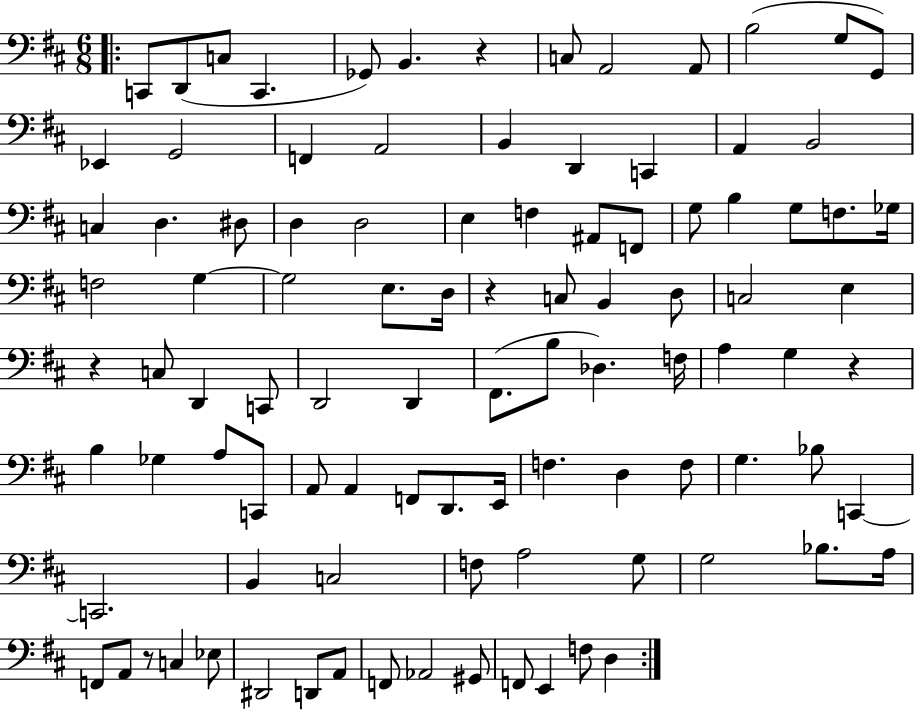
{
  \clef bass
  \numericTimeSignature
  \time 6/8
  \key d \major
  \repeat volta 2 { \bar ".|:" c,8 d,8( c8 c,4. | ges,8) b,4. r4 | c8 a,2 a,8 | b2( g8 g,8) | \break ees,4 g,2 | f,4 a,2 | b,4 d,4 c,4 | a,4 b,2 | \break c4 d4. dis8 | d4 d2 | e4 f4 ais,8 f,8 | g8 b4 g8 f8. ges16 | \break f2 g4~ | g2 e8. d16 | r4 c8 b,4 d8 | c2 e4 | \break r4 c8 d,4 c,8 | d,2 d,4 | fis,8.( b8 des4.) f16 | a4 g4 r4 | \break b4 ges4 a8 c,8 | a,8 a,4 f,8 d,8. e,16 | f4. d4 f8 | g4. bes8 c,4~ | \break c,2. | b,4 c2 | f8 a2 g8 | g2 bes8. a16 | \break f,8 a,8 r8 c4 ees8 | dis,2 d,8 a,8 | f,8 aes,2 gis,8 | f,8 e,4 f8 d4 | \break }
}